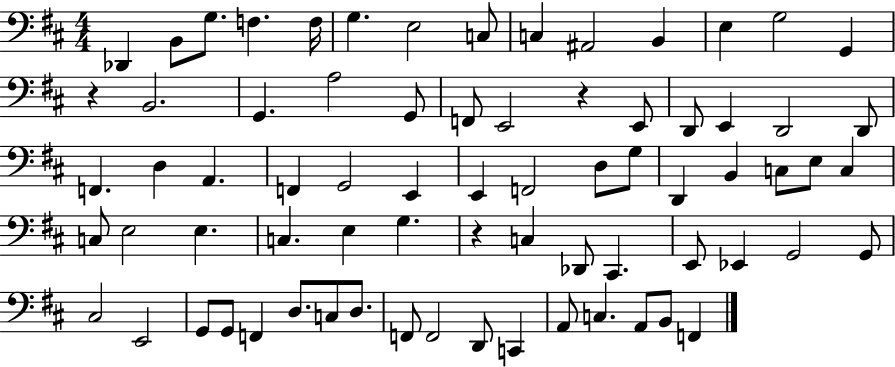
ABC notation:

X:1
T:
M:4/4
L:1/8
K:D clef=bass
_D,,2 B,, G,3/2 =F,3 =F,/2 | G,3 E,4 =C, | =C,2 ^A,,4 B,,2 | E,2 G,4 G,,2 |
z2 B,,6 | G,,3 A,4 G,, | =F,, E,,4 z2 E,, | D,, E,,2 D,,4 D,, |
=F,,3 D,2 A,,3 | =F,,2 G,,4 E,,2 | E,,2 =F,,4 D, G, | D,,2 B,,2 =C, E, =C,2 |
=C, E,4 E,3 | =C,3 E,2 G,3 | z2 =C,2 _D,, ^C,,3 | E,, _E,,2 G,,4 G,, |
C,4 E,,4 | G,, G,, =F,,2 D,3/2 =C, D,3/2 | =F,, =F,,4 D,, =C,,2 | A,, =C,3 A,, B,, =F,,2 |]